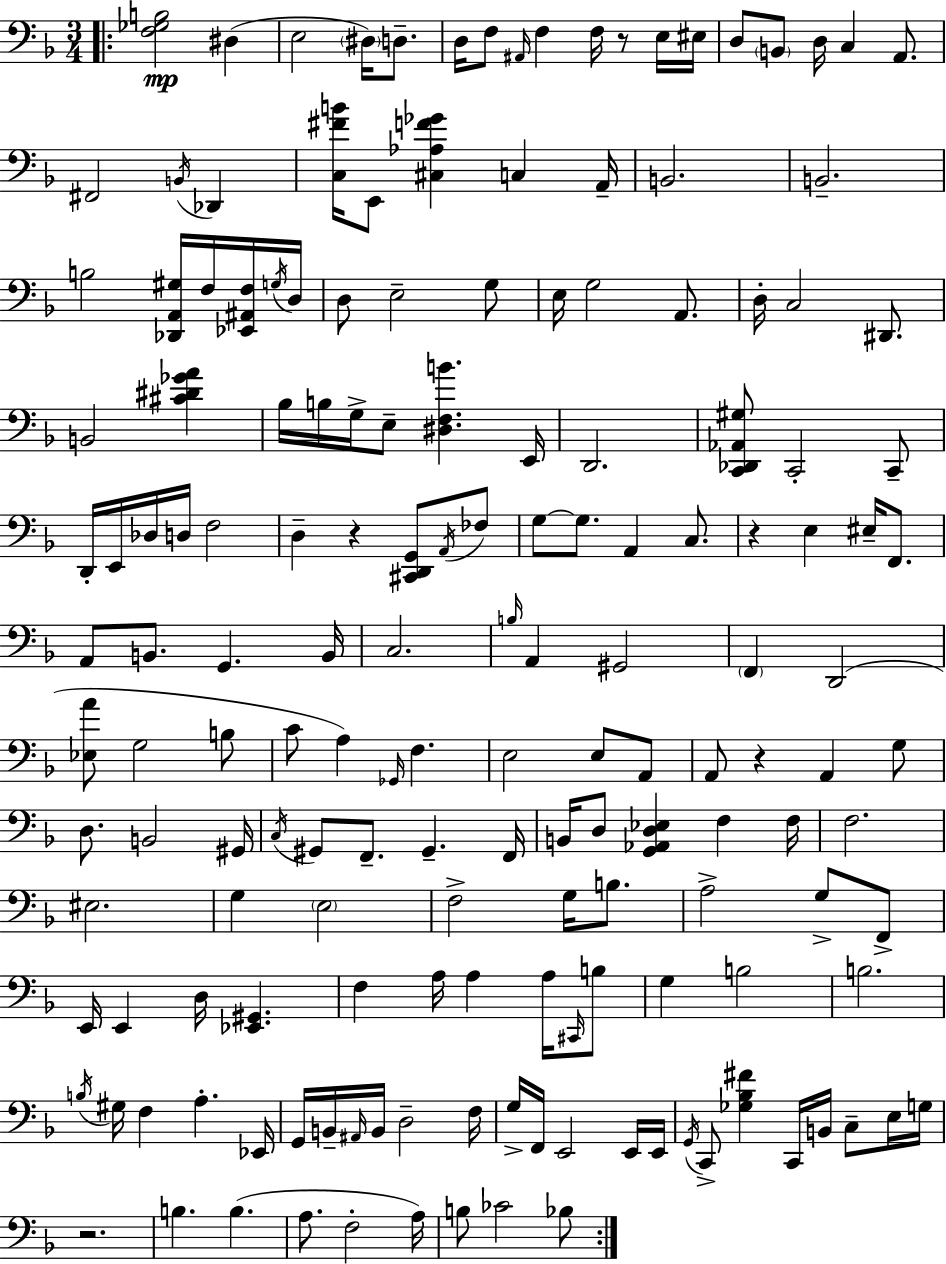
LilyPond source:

{
  \clef bass
  \numericTimeSignature
  \time 3/4
  \key d \minor
  \repeat volta 2 { \bar ".|:" <f ges b>2\mp dis4( | e2 \parenthesize dis16) d8.-- | d16 f8 \grace { ais,16 } f4 f16 r8 e16 eis16 | d8 \parenthesize b,8 d16 c4 a,8. | \break fis,2 \acciaccatura { b,16 } des,4 | <c fis' b'>16 e,8 <cis aes f' ges'>4 c4 a,16-- | b,2. | b,2.-- | \break b2 <des, a, gis>16 f16 <ees, ais, f>16 \acciaccatura { g16 } d16 | d8 e2-- g8 | e16 g2 a,8. | d16-. c2 dis,8. | \break b,2 <cis' dis' ges' a'>4 | bes16 b16 g16-> e8-- <dis f b'>4. e,16 | d,2. | <c, des, aes, gis>8 c,2-. c,8-- | \break d,16-. e,16 des16 d16 f2 | d4-- r4 <cis, d, g,>8 \acciaccatura { a,16 } fes8 | g8~ g8. a,4 c8. | r4 e4 eis16-- f,8. | \break a,8 b,8. g,4. b,16 | c2. | \grace { b16 } a,4 gis,2 | \parenthesize f,4 d,2( | \break <ees a'>8 g2 b8 | c'8 a4) \grace { ges,16 } f4. | e2 e8 a,8 | a,8 r4 a,4 g8 | \break d8. b,2 gis,16 | \acciaccatura { c16 } gis,8 f,8.-- gis,4.-- f,16 | b,16 d8 <g, aes, d ees>4 f4 f16 | f2. | \break eis2. | g4 \parenthesize e2 | f2-> g16 b8. | a2-> g8-> f,8-> | \break e,16 e,4 d16 <ees, gis,>4. | f4 a16 a4 a16 \grace { cis,16 } b8 | g4 b2 | b2. | \break \acciaccatura { b16 } gis16 f4 a4.-. ees,16 | g,16 b,16-- \grace { ais,16 } b,16 d2-- f16 | g16-> f,16 e,2 e,16 e,16 | \acciaccatura { g,16 } c,8-> <ges bes fis'>4 c,16 b,16 c8-- e16 g16 | \break r2. | b4. b4.( | a8. f2-. a16) | b8 ces'2 bes8 | \break }
}